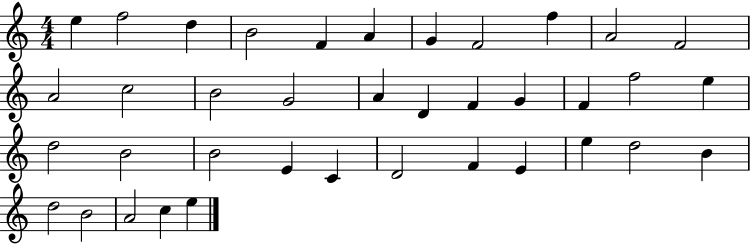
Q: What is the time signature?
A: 4/4